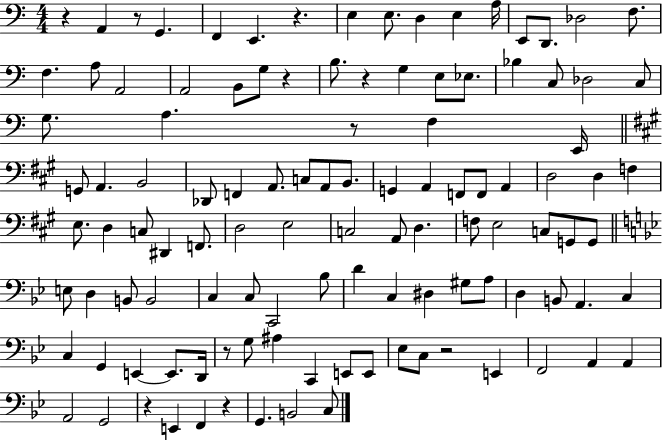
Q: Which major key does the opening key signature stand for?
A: C major